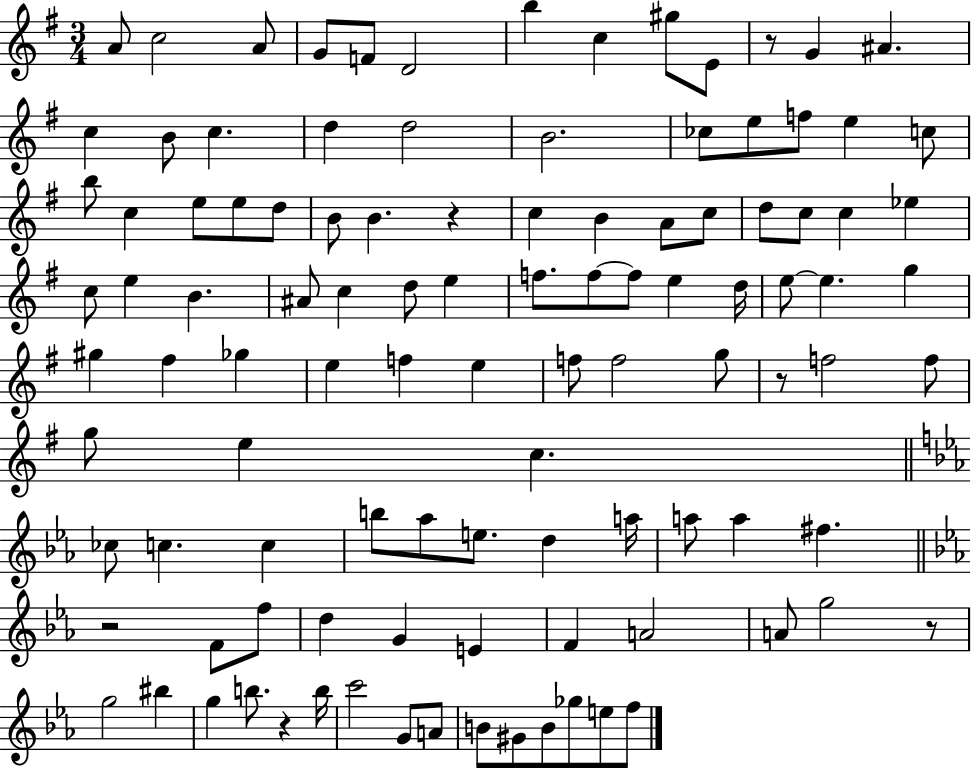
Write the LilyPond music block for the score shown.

{
  \clef treble
  \numericTimeSignature
  \time 3/4
  \key g \major
  a'8 c''2 a'8 | g'8 f'8 d'2 | b''4 c''4 gis''8 e'8 | r8 g'4 ais'4. | \break c''4 b'8 c''4. | d''4 d''2 | b'2. | ces''8 e''8 f''8 e''4 c''8 | \break b''8 c''4 e''8 e''8 d''8 | b'8 b'4. r4 | c''4 b'4 a'8 c''8 | d''8 c''8 c''4 ees''4 | \break c''8 e''4 b'4. | ais'8 c''4 d''8 e''4 | f''8. f''8~ f''8 e''4 d''16 | e''8~ e''4. g''4 | \break gis''4 fis''4 ges''4 | e''4 f''4 e''4 | f''8 f''2 g''8 | r8 f''2 f''8 | \break g''8 e''4 c''4. | \bar "||" \break \key c \minor ces''8 c''4. c''4 | b''8 aes''8 e''8. d''4 a''16 | a''8 a''4 fis''4. | \bar "||" \break \key ees \major r2 f'8 f''8 | d''4 g'4 e'4 | f'4 a'2 | a'8 g''2 r8 | \break g''2 bis''4 | g''4 b''8. r4 b''16 | c'''2 g'8 a'8 | b'8 gis'8 b'8 ges''8 e''8 f''8 | \break \bar "|."
}